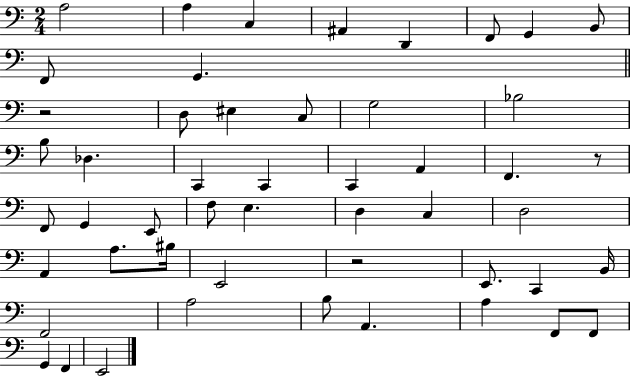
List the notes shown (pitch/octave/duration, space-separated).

A3/h A3/q C3/q A#2/q D2/q F2/e G2/q B2/e F2/e G2/q. R/h D3/e E#3/q C3/e G3/h Bb3/h B3/e Db3/q. C2/q C2/q C2/q A2/q F2/q. R/e F2/e G2/q E2/e F3/e E3/q. D3/q C3/q D3/h A2/q A3/e. B#3/s E2/h R/h E2/e. C2/q B2/s F2/h A3/h B3/e A2/q. A3/q F2/e F2/e G2/q F2/q E2/h